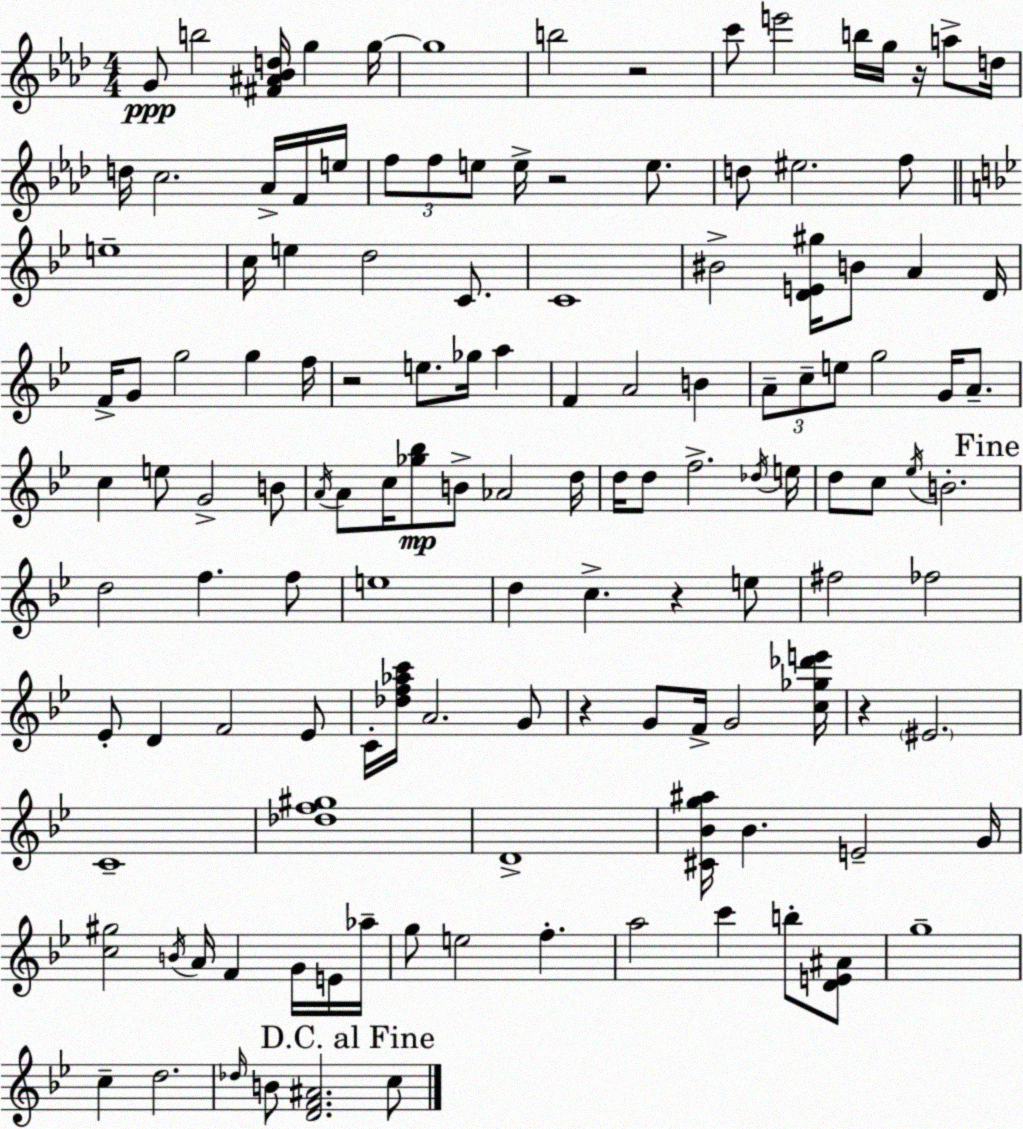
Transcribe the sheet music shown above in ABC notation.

X:1
T:
M:4/4
L:1/8
K:Ab
!ppp!G =b4 [^F^A_B=d]/2 g2 g/2- | g8 | =b4 z4 | c' =e'4 =b/2 g/2 z/2 !accent!=a =d/2 |
=d/2 c6 !accent!A/2 F/2 =e/2 | (3f f =e !accent!=e/2 z4 =e3/2 | =d ^e6 f ||
K:Bb
!tenuto!=e8 | c/2 =e2 d4 C3/2 | C8 | !accent!^B4 [D=E^g]/2 =B A2 D/2 |
!accent!F/2 G g4 g2 f/2 | z4 =e3/2 _g/2 a2 | F2 A4 =B2 | (3!tenuto!A !tenuto!c =e g4 G/2 !tenuto!A3/2 |
c2 =e !accent!G4 =B | {/A/2} A c/2 !mp![_gb] !accent!=B _A4 d/2 | d/2 d !accent!f6 {/_d/2} =e/2 | d c {/e/2} .=B6 "^Fine"|
d4 f3 f | =e8 | d2 !accent!c3 z2 =e | ^f4 _f4 |
.E D2 F4 E | .C/2 [_df_ac']/2 =A6 G | z2 G !accent!F/2 G4 [c_g_d'=e']/2 | z2 ^E6 |
!tenuto!C8 | [_df^g]8 | !accent!D8 | [^CBg^a]/2 B3 !tenuto!=E4 G/2 |
[c^g]4 {/=B/2} A/2 F2 =G/2 =E/2 !tenuto!_a/2 | g =e4 .f3 | a4 c'2 .=b [D=E^A] | !tenuto!g8 |
!tenuto!c2 d6 | {_d/2} =B [=DF^A]6 c "^D.C. al Fine"|]